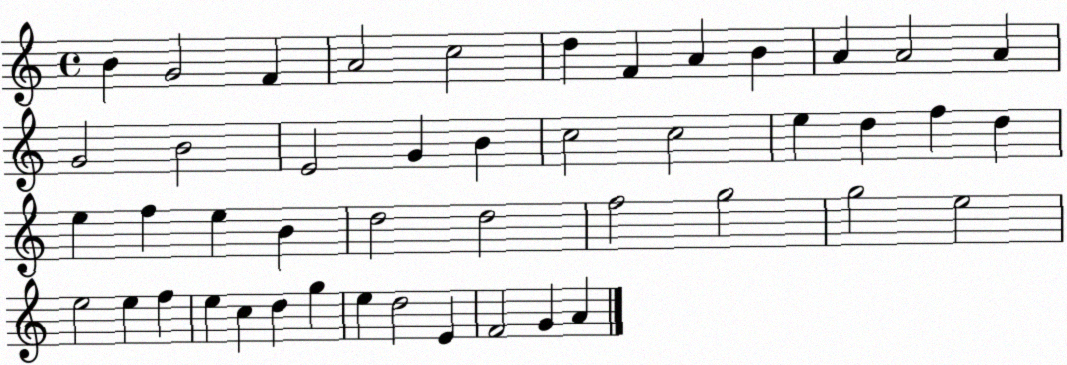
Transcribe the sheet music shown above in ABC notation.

X:1
T:
M:C
L:1/8
K:C
B2 G4 F2 | A4 c4 | d2 F2 A2 B2 | A2 A4 A2 |
G4 B4 | E4 G2 B2 | c4 c4 | e2 d2 f2 d2 |
e2 f2 e2 B2 | d4 d4 | f4 g4 | g4 e4 |
e4 e2 f2 | e2 c2 d2 g2 | e2 d4 E2 | F4 G2 A2 |]